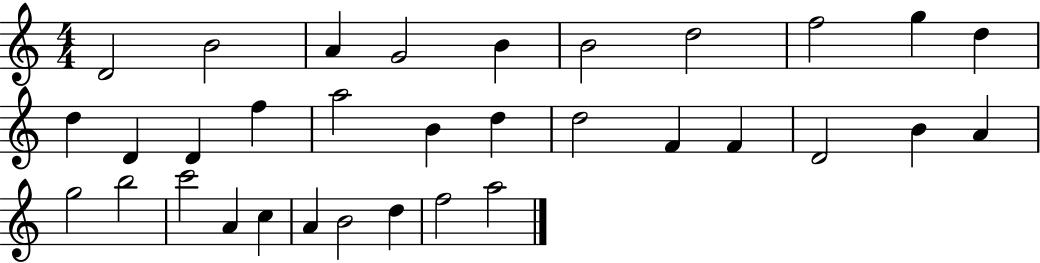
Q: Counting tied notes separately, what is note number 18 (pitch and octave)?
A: D5